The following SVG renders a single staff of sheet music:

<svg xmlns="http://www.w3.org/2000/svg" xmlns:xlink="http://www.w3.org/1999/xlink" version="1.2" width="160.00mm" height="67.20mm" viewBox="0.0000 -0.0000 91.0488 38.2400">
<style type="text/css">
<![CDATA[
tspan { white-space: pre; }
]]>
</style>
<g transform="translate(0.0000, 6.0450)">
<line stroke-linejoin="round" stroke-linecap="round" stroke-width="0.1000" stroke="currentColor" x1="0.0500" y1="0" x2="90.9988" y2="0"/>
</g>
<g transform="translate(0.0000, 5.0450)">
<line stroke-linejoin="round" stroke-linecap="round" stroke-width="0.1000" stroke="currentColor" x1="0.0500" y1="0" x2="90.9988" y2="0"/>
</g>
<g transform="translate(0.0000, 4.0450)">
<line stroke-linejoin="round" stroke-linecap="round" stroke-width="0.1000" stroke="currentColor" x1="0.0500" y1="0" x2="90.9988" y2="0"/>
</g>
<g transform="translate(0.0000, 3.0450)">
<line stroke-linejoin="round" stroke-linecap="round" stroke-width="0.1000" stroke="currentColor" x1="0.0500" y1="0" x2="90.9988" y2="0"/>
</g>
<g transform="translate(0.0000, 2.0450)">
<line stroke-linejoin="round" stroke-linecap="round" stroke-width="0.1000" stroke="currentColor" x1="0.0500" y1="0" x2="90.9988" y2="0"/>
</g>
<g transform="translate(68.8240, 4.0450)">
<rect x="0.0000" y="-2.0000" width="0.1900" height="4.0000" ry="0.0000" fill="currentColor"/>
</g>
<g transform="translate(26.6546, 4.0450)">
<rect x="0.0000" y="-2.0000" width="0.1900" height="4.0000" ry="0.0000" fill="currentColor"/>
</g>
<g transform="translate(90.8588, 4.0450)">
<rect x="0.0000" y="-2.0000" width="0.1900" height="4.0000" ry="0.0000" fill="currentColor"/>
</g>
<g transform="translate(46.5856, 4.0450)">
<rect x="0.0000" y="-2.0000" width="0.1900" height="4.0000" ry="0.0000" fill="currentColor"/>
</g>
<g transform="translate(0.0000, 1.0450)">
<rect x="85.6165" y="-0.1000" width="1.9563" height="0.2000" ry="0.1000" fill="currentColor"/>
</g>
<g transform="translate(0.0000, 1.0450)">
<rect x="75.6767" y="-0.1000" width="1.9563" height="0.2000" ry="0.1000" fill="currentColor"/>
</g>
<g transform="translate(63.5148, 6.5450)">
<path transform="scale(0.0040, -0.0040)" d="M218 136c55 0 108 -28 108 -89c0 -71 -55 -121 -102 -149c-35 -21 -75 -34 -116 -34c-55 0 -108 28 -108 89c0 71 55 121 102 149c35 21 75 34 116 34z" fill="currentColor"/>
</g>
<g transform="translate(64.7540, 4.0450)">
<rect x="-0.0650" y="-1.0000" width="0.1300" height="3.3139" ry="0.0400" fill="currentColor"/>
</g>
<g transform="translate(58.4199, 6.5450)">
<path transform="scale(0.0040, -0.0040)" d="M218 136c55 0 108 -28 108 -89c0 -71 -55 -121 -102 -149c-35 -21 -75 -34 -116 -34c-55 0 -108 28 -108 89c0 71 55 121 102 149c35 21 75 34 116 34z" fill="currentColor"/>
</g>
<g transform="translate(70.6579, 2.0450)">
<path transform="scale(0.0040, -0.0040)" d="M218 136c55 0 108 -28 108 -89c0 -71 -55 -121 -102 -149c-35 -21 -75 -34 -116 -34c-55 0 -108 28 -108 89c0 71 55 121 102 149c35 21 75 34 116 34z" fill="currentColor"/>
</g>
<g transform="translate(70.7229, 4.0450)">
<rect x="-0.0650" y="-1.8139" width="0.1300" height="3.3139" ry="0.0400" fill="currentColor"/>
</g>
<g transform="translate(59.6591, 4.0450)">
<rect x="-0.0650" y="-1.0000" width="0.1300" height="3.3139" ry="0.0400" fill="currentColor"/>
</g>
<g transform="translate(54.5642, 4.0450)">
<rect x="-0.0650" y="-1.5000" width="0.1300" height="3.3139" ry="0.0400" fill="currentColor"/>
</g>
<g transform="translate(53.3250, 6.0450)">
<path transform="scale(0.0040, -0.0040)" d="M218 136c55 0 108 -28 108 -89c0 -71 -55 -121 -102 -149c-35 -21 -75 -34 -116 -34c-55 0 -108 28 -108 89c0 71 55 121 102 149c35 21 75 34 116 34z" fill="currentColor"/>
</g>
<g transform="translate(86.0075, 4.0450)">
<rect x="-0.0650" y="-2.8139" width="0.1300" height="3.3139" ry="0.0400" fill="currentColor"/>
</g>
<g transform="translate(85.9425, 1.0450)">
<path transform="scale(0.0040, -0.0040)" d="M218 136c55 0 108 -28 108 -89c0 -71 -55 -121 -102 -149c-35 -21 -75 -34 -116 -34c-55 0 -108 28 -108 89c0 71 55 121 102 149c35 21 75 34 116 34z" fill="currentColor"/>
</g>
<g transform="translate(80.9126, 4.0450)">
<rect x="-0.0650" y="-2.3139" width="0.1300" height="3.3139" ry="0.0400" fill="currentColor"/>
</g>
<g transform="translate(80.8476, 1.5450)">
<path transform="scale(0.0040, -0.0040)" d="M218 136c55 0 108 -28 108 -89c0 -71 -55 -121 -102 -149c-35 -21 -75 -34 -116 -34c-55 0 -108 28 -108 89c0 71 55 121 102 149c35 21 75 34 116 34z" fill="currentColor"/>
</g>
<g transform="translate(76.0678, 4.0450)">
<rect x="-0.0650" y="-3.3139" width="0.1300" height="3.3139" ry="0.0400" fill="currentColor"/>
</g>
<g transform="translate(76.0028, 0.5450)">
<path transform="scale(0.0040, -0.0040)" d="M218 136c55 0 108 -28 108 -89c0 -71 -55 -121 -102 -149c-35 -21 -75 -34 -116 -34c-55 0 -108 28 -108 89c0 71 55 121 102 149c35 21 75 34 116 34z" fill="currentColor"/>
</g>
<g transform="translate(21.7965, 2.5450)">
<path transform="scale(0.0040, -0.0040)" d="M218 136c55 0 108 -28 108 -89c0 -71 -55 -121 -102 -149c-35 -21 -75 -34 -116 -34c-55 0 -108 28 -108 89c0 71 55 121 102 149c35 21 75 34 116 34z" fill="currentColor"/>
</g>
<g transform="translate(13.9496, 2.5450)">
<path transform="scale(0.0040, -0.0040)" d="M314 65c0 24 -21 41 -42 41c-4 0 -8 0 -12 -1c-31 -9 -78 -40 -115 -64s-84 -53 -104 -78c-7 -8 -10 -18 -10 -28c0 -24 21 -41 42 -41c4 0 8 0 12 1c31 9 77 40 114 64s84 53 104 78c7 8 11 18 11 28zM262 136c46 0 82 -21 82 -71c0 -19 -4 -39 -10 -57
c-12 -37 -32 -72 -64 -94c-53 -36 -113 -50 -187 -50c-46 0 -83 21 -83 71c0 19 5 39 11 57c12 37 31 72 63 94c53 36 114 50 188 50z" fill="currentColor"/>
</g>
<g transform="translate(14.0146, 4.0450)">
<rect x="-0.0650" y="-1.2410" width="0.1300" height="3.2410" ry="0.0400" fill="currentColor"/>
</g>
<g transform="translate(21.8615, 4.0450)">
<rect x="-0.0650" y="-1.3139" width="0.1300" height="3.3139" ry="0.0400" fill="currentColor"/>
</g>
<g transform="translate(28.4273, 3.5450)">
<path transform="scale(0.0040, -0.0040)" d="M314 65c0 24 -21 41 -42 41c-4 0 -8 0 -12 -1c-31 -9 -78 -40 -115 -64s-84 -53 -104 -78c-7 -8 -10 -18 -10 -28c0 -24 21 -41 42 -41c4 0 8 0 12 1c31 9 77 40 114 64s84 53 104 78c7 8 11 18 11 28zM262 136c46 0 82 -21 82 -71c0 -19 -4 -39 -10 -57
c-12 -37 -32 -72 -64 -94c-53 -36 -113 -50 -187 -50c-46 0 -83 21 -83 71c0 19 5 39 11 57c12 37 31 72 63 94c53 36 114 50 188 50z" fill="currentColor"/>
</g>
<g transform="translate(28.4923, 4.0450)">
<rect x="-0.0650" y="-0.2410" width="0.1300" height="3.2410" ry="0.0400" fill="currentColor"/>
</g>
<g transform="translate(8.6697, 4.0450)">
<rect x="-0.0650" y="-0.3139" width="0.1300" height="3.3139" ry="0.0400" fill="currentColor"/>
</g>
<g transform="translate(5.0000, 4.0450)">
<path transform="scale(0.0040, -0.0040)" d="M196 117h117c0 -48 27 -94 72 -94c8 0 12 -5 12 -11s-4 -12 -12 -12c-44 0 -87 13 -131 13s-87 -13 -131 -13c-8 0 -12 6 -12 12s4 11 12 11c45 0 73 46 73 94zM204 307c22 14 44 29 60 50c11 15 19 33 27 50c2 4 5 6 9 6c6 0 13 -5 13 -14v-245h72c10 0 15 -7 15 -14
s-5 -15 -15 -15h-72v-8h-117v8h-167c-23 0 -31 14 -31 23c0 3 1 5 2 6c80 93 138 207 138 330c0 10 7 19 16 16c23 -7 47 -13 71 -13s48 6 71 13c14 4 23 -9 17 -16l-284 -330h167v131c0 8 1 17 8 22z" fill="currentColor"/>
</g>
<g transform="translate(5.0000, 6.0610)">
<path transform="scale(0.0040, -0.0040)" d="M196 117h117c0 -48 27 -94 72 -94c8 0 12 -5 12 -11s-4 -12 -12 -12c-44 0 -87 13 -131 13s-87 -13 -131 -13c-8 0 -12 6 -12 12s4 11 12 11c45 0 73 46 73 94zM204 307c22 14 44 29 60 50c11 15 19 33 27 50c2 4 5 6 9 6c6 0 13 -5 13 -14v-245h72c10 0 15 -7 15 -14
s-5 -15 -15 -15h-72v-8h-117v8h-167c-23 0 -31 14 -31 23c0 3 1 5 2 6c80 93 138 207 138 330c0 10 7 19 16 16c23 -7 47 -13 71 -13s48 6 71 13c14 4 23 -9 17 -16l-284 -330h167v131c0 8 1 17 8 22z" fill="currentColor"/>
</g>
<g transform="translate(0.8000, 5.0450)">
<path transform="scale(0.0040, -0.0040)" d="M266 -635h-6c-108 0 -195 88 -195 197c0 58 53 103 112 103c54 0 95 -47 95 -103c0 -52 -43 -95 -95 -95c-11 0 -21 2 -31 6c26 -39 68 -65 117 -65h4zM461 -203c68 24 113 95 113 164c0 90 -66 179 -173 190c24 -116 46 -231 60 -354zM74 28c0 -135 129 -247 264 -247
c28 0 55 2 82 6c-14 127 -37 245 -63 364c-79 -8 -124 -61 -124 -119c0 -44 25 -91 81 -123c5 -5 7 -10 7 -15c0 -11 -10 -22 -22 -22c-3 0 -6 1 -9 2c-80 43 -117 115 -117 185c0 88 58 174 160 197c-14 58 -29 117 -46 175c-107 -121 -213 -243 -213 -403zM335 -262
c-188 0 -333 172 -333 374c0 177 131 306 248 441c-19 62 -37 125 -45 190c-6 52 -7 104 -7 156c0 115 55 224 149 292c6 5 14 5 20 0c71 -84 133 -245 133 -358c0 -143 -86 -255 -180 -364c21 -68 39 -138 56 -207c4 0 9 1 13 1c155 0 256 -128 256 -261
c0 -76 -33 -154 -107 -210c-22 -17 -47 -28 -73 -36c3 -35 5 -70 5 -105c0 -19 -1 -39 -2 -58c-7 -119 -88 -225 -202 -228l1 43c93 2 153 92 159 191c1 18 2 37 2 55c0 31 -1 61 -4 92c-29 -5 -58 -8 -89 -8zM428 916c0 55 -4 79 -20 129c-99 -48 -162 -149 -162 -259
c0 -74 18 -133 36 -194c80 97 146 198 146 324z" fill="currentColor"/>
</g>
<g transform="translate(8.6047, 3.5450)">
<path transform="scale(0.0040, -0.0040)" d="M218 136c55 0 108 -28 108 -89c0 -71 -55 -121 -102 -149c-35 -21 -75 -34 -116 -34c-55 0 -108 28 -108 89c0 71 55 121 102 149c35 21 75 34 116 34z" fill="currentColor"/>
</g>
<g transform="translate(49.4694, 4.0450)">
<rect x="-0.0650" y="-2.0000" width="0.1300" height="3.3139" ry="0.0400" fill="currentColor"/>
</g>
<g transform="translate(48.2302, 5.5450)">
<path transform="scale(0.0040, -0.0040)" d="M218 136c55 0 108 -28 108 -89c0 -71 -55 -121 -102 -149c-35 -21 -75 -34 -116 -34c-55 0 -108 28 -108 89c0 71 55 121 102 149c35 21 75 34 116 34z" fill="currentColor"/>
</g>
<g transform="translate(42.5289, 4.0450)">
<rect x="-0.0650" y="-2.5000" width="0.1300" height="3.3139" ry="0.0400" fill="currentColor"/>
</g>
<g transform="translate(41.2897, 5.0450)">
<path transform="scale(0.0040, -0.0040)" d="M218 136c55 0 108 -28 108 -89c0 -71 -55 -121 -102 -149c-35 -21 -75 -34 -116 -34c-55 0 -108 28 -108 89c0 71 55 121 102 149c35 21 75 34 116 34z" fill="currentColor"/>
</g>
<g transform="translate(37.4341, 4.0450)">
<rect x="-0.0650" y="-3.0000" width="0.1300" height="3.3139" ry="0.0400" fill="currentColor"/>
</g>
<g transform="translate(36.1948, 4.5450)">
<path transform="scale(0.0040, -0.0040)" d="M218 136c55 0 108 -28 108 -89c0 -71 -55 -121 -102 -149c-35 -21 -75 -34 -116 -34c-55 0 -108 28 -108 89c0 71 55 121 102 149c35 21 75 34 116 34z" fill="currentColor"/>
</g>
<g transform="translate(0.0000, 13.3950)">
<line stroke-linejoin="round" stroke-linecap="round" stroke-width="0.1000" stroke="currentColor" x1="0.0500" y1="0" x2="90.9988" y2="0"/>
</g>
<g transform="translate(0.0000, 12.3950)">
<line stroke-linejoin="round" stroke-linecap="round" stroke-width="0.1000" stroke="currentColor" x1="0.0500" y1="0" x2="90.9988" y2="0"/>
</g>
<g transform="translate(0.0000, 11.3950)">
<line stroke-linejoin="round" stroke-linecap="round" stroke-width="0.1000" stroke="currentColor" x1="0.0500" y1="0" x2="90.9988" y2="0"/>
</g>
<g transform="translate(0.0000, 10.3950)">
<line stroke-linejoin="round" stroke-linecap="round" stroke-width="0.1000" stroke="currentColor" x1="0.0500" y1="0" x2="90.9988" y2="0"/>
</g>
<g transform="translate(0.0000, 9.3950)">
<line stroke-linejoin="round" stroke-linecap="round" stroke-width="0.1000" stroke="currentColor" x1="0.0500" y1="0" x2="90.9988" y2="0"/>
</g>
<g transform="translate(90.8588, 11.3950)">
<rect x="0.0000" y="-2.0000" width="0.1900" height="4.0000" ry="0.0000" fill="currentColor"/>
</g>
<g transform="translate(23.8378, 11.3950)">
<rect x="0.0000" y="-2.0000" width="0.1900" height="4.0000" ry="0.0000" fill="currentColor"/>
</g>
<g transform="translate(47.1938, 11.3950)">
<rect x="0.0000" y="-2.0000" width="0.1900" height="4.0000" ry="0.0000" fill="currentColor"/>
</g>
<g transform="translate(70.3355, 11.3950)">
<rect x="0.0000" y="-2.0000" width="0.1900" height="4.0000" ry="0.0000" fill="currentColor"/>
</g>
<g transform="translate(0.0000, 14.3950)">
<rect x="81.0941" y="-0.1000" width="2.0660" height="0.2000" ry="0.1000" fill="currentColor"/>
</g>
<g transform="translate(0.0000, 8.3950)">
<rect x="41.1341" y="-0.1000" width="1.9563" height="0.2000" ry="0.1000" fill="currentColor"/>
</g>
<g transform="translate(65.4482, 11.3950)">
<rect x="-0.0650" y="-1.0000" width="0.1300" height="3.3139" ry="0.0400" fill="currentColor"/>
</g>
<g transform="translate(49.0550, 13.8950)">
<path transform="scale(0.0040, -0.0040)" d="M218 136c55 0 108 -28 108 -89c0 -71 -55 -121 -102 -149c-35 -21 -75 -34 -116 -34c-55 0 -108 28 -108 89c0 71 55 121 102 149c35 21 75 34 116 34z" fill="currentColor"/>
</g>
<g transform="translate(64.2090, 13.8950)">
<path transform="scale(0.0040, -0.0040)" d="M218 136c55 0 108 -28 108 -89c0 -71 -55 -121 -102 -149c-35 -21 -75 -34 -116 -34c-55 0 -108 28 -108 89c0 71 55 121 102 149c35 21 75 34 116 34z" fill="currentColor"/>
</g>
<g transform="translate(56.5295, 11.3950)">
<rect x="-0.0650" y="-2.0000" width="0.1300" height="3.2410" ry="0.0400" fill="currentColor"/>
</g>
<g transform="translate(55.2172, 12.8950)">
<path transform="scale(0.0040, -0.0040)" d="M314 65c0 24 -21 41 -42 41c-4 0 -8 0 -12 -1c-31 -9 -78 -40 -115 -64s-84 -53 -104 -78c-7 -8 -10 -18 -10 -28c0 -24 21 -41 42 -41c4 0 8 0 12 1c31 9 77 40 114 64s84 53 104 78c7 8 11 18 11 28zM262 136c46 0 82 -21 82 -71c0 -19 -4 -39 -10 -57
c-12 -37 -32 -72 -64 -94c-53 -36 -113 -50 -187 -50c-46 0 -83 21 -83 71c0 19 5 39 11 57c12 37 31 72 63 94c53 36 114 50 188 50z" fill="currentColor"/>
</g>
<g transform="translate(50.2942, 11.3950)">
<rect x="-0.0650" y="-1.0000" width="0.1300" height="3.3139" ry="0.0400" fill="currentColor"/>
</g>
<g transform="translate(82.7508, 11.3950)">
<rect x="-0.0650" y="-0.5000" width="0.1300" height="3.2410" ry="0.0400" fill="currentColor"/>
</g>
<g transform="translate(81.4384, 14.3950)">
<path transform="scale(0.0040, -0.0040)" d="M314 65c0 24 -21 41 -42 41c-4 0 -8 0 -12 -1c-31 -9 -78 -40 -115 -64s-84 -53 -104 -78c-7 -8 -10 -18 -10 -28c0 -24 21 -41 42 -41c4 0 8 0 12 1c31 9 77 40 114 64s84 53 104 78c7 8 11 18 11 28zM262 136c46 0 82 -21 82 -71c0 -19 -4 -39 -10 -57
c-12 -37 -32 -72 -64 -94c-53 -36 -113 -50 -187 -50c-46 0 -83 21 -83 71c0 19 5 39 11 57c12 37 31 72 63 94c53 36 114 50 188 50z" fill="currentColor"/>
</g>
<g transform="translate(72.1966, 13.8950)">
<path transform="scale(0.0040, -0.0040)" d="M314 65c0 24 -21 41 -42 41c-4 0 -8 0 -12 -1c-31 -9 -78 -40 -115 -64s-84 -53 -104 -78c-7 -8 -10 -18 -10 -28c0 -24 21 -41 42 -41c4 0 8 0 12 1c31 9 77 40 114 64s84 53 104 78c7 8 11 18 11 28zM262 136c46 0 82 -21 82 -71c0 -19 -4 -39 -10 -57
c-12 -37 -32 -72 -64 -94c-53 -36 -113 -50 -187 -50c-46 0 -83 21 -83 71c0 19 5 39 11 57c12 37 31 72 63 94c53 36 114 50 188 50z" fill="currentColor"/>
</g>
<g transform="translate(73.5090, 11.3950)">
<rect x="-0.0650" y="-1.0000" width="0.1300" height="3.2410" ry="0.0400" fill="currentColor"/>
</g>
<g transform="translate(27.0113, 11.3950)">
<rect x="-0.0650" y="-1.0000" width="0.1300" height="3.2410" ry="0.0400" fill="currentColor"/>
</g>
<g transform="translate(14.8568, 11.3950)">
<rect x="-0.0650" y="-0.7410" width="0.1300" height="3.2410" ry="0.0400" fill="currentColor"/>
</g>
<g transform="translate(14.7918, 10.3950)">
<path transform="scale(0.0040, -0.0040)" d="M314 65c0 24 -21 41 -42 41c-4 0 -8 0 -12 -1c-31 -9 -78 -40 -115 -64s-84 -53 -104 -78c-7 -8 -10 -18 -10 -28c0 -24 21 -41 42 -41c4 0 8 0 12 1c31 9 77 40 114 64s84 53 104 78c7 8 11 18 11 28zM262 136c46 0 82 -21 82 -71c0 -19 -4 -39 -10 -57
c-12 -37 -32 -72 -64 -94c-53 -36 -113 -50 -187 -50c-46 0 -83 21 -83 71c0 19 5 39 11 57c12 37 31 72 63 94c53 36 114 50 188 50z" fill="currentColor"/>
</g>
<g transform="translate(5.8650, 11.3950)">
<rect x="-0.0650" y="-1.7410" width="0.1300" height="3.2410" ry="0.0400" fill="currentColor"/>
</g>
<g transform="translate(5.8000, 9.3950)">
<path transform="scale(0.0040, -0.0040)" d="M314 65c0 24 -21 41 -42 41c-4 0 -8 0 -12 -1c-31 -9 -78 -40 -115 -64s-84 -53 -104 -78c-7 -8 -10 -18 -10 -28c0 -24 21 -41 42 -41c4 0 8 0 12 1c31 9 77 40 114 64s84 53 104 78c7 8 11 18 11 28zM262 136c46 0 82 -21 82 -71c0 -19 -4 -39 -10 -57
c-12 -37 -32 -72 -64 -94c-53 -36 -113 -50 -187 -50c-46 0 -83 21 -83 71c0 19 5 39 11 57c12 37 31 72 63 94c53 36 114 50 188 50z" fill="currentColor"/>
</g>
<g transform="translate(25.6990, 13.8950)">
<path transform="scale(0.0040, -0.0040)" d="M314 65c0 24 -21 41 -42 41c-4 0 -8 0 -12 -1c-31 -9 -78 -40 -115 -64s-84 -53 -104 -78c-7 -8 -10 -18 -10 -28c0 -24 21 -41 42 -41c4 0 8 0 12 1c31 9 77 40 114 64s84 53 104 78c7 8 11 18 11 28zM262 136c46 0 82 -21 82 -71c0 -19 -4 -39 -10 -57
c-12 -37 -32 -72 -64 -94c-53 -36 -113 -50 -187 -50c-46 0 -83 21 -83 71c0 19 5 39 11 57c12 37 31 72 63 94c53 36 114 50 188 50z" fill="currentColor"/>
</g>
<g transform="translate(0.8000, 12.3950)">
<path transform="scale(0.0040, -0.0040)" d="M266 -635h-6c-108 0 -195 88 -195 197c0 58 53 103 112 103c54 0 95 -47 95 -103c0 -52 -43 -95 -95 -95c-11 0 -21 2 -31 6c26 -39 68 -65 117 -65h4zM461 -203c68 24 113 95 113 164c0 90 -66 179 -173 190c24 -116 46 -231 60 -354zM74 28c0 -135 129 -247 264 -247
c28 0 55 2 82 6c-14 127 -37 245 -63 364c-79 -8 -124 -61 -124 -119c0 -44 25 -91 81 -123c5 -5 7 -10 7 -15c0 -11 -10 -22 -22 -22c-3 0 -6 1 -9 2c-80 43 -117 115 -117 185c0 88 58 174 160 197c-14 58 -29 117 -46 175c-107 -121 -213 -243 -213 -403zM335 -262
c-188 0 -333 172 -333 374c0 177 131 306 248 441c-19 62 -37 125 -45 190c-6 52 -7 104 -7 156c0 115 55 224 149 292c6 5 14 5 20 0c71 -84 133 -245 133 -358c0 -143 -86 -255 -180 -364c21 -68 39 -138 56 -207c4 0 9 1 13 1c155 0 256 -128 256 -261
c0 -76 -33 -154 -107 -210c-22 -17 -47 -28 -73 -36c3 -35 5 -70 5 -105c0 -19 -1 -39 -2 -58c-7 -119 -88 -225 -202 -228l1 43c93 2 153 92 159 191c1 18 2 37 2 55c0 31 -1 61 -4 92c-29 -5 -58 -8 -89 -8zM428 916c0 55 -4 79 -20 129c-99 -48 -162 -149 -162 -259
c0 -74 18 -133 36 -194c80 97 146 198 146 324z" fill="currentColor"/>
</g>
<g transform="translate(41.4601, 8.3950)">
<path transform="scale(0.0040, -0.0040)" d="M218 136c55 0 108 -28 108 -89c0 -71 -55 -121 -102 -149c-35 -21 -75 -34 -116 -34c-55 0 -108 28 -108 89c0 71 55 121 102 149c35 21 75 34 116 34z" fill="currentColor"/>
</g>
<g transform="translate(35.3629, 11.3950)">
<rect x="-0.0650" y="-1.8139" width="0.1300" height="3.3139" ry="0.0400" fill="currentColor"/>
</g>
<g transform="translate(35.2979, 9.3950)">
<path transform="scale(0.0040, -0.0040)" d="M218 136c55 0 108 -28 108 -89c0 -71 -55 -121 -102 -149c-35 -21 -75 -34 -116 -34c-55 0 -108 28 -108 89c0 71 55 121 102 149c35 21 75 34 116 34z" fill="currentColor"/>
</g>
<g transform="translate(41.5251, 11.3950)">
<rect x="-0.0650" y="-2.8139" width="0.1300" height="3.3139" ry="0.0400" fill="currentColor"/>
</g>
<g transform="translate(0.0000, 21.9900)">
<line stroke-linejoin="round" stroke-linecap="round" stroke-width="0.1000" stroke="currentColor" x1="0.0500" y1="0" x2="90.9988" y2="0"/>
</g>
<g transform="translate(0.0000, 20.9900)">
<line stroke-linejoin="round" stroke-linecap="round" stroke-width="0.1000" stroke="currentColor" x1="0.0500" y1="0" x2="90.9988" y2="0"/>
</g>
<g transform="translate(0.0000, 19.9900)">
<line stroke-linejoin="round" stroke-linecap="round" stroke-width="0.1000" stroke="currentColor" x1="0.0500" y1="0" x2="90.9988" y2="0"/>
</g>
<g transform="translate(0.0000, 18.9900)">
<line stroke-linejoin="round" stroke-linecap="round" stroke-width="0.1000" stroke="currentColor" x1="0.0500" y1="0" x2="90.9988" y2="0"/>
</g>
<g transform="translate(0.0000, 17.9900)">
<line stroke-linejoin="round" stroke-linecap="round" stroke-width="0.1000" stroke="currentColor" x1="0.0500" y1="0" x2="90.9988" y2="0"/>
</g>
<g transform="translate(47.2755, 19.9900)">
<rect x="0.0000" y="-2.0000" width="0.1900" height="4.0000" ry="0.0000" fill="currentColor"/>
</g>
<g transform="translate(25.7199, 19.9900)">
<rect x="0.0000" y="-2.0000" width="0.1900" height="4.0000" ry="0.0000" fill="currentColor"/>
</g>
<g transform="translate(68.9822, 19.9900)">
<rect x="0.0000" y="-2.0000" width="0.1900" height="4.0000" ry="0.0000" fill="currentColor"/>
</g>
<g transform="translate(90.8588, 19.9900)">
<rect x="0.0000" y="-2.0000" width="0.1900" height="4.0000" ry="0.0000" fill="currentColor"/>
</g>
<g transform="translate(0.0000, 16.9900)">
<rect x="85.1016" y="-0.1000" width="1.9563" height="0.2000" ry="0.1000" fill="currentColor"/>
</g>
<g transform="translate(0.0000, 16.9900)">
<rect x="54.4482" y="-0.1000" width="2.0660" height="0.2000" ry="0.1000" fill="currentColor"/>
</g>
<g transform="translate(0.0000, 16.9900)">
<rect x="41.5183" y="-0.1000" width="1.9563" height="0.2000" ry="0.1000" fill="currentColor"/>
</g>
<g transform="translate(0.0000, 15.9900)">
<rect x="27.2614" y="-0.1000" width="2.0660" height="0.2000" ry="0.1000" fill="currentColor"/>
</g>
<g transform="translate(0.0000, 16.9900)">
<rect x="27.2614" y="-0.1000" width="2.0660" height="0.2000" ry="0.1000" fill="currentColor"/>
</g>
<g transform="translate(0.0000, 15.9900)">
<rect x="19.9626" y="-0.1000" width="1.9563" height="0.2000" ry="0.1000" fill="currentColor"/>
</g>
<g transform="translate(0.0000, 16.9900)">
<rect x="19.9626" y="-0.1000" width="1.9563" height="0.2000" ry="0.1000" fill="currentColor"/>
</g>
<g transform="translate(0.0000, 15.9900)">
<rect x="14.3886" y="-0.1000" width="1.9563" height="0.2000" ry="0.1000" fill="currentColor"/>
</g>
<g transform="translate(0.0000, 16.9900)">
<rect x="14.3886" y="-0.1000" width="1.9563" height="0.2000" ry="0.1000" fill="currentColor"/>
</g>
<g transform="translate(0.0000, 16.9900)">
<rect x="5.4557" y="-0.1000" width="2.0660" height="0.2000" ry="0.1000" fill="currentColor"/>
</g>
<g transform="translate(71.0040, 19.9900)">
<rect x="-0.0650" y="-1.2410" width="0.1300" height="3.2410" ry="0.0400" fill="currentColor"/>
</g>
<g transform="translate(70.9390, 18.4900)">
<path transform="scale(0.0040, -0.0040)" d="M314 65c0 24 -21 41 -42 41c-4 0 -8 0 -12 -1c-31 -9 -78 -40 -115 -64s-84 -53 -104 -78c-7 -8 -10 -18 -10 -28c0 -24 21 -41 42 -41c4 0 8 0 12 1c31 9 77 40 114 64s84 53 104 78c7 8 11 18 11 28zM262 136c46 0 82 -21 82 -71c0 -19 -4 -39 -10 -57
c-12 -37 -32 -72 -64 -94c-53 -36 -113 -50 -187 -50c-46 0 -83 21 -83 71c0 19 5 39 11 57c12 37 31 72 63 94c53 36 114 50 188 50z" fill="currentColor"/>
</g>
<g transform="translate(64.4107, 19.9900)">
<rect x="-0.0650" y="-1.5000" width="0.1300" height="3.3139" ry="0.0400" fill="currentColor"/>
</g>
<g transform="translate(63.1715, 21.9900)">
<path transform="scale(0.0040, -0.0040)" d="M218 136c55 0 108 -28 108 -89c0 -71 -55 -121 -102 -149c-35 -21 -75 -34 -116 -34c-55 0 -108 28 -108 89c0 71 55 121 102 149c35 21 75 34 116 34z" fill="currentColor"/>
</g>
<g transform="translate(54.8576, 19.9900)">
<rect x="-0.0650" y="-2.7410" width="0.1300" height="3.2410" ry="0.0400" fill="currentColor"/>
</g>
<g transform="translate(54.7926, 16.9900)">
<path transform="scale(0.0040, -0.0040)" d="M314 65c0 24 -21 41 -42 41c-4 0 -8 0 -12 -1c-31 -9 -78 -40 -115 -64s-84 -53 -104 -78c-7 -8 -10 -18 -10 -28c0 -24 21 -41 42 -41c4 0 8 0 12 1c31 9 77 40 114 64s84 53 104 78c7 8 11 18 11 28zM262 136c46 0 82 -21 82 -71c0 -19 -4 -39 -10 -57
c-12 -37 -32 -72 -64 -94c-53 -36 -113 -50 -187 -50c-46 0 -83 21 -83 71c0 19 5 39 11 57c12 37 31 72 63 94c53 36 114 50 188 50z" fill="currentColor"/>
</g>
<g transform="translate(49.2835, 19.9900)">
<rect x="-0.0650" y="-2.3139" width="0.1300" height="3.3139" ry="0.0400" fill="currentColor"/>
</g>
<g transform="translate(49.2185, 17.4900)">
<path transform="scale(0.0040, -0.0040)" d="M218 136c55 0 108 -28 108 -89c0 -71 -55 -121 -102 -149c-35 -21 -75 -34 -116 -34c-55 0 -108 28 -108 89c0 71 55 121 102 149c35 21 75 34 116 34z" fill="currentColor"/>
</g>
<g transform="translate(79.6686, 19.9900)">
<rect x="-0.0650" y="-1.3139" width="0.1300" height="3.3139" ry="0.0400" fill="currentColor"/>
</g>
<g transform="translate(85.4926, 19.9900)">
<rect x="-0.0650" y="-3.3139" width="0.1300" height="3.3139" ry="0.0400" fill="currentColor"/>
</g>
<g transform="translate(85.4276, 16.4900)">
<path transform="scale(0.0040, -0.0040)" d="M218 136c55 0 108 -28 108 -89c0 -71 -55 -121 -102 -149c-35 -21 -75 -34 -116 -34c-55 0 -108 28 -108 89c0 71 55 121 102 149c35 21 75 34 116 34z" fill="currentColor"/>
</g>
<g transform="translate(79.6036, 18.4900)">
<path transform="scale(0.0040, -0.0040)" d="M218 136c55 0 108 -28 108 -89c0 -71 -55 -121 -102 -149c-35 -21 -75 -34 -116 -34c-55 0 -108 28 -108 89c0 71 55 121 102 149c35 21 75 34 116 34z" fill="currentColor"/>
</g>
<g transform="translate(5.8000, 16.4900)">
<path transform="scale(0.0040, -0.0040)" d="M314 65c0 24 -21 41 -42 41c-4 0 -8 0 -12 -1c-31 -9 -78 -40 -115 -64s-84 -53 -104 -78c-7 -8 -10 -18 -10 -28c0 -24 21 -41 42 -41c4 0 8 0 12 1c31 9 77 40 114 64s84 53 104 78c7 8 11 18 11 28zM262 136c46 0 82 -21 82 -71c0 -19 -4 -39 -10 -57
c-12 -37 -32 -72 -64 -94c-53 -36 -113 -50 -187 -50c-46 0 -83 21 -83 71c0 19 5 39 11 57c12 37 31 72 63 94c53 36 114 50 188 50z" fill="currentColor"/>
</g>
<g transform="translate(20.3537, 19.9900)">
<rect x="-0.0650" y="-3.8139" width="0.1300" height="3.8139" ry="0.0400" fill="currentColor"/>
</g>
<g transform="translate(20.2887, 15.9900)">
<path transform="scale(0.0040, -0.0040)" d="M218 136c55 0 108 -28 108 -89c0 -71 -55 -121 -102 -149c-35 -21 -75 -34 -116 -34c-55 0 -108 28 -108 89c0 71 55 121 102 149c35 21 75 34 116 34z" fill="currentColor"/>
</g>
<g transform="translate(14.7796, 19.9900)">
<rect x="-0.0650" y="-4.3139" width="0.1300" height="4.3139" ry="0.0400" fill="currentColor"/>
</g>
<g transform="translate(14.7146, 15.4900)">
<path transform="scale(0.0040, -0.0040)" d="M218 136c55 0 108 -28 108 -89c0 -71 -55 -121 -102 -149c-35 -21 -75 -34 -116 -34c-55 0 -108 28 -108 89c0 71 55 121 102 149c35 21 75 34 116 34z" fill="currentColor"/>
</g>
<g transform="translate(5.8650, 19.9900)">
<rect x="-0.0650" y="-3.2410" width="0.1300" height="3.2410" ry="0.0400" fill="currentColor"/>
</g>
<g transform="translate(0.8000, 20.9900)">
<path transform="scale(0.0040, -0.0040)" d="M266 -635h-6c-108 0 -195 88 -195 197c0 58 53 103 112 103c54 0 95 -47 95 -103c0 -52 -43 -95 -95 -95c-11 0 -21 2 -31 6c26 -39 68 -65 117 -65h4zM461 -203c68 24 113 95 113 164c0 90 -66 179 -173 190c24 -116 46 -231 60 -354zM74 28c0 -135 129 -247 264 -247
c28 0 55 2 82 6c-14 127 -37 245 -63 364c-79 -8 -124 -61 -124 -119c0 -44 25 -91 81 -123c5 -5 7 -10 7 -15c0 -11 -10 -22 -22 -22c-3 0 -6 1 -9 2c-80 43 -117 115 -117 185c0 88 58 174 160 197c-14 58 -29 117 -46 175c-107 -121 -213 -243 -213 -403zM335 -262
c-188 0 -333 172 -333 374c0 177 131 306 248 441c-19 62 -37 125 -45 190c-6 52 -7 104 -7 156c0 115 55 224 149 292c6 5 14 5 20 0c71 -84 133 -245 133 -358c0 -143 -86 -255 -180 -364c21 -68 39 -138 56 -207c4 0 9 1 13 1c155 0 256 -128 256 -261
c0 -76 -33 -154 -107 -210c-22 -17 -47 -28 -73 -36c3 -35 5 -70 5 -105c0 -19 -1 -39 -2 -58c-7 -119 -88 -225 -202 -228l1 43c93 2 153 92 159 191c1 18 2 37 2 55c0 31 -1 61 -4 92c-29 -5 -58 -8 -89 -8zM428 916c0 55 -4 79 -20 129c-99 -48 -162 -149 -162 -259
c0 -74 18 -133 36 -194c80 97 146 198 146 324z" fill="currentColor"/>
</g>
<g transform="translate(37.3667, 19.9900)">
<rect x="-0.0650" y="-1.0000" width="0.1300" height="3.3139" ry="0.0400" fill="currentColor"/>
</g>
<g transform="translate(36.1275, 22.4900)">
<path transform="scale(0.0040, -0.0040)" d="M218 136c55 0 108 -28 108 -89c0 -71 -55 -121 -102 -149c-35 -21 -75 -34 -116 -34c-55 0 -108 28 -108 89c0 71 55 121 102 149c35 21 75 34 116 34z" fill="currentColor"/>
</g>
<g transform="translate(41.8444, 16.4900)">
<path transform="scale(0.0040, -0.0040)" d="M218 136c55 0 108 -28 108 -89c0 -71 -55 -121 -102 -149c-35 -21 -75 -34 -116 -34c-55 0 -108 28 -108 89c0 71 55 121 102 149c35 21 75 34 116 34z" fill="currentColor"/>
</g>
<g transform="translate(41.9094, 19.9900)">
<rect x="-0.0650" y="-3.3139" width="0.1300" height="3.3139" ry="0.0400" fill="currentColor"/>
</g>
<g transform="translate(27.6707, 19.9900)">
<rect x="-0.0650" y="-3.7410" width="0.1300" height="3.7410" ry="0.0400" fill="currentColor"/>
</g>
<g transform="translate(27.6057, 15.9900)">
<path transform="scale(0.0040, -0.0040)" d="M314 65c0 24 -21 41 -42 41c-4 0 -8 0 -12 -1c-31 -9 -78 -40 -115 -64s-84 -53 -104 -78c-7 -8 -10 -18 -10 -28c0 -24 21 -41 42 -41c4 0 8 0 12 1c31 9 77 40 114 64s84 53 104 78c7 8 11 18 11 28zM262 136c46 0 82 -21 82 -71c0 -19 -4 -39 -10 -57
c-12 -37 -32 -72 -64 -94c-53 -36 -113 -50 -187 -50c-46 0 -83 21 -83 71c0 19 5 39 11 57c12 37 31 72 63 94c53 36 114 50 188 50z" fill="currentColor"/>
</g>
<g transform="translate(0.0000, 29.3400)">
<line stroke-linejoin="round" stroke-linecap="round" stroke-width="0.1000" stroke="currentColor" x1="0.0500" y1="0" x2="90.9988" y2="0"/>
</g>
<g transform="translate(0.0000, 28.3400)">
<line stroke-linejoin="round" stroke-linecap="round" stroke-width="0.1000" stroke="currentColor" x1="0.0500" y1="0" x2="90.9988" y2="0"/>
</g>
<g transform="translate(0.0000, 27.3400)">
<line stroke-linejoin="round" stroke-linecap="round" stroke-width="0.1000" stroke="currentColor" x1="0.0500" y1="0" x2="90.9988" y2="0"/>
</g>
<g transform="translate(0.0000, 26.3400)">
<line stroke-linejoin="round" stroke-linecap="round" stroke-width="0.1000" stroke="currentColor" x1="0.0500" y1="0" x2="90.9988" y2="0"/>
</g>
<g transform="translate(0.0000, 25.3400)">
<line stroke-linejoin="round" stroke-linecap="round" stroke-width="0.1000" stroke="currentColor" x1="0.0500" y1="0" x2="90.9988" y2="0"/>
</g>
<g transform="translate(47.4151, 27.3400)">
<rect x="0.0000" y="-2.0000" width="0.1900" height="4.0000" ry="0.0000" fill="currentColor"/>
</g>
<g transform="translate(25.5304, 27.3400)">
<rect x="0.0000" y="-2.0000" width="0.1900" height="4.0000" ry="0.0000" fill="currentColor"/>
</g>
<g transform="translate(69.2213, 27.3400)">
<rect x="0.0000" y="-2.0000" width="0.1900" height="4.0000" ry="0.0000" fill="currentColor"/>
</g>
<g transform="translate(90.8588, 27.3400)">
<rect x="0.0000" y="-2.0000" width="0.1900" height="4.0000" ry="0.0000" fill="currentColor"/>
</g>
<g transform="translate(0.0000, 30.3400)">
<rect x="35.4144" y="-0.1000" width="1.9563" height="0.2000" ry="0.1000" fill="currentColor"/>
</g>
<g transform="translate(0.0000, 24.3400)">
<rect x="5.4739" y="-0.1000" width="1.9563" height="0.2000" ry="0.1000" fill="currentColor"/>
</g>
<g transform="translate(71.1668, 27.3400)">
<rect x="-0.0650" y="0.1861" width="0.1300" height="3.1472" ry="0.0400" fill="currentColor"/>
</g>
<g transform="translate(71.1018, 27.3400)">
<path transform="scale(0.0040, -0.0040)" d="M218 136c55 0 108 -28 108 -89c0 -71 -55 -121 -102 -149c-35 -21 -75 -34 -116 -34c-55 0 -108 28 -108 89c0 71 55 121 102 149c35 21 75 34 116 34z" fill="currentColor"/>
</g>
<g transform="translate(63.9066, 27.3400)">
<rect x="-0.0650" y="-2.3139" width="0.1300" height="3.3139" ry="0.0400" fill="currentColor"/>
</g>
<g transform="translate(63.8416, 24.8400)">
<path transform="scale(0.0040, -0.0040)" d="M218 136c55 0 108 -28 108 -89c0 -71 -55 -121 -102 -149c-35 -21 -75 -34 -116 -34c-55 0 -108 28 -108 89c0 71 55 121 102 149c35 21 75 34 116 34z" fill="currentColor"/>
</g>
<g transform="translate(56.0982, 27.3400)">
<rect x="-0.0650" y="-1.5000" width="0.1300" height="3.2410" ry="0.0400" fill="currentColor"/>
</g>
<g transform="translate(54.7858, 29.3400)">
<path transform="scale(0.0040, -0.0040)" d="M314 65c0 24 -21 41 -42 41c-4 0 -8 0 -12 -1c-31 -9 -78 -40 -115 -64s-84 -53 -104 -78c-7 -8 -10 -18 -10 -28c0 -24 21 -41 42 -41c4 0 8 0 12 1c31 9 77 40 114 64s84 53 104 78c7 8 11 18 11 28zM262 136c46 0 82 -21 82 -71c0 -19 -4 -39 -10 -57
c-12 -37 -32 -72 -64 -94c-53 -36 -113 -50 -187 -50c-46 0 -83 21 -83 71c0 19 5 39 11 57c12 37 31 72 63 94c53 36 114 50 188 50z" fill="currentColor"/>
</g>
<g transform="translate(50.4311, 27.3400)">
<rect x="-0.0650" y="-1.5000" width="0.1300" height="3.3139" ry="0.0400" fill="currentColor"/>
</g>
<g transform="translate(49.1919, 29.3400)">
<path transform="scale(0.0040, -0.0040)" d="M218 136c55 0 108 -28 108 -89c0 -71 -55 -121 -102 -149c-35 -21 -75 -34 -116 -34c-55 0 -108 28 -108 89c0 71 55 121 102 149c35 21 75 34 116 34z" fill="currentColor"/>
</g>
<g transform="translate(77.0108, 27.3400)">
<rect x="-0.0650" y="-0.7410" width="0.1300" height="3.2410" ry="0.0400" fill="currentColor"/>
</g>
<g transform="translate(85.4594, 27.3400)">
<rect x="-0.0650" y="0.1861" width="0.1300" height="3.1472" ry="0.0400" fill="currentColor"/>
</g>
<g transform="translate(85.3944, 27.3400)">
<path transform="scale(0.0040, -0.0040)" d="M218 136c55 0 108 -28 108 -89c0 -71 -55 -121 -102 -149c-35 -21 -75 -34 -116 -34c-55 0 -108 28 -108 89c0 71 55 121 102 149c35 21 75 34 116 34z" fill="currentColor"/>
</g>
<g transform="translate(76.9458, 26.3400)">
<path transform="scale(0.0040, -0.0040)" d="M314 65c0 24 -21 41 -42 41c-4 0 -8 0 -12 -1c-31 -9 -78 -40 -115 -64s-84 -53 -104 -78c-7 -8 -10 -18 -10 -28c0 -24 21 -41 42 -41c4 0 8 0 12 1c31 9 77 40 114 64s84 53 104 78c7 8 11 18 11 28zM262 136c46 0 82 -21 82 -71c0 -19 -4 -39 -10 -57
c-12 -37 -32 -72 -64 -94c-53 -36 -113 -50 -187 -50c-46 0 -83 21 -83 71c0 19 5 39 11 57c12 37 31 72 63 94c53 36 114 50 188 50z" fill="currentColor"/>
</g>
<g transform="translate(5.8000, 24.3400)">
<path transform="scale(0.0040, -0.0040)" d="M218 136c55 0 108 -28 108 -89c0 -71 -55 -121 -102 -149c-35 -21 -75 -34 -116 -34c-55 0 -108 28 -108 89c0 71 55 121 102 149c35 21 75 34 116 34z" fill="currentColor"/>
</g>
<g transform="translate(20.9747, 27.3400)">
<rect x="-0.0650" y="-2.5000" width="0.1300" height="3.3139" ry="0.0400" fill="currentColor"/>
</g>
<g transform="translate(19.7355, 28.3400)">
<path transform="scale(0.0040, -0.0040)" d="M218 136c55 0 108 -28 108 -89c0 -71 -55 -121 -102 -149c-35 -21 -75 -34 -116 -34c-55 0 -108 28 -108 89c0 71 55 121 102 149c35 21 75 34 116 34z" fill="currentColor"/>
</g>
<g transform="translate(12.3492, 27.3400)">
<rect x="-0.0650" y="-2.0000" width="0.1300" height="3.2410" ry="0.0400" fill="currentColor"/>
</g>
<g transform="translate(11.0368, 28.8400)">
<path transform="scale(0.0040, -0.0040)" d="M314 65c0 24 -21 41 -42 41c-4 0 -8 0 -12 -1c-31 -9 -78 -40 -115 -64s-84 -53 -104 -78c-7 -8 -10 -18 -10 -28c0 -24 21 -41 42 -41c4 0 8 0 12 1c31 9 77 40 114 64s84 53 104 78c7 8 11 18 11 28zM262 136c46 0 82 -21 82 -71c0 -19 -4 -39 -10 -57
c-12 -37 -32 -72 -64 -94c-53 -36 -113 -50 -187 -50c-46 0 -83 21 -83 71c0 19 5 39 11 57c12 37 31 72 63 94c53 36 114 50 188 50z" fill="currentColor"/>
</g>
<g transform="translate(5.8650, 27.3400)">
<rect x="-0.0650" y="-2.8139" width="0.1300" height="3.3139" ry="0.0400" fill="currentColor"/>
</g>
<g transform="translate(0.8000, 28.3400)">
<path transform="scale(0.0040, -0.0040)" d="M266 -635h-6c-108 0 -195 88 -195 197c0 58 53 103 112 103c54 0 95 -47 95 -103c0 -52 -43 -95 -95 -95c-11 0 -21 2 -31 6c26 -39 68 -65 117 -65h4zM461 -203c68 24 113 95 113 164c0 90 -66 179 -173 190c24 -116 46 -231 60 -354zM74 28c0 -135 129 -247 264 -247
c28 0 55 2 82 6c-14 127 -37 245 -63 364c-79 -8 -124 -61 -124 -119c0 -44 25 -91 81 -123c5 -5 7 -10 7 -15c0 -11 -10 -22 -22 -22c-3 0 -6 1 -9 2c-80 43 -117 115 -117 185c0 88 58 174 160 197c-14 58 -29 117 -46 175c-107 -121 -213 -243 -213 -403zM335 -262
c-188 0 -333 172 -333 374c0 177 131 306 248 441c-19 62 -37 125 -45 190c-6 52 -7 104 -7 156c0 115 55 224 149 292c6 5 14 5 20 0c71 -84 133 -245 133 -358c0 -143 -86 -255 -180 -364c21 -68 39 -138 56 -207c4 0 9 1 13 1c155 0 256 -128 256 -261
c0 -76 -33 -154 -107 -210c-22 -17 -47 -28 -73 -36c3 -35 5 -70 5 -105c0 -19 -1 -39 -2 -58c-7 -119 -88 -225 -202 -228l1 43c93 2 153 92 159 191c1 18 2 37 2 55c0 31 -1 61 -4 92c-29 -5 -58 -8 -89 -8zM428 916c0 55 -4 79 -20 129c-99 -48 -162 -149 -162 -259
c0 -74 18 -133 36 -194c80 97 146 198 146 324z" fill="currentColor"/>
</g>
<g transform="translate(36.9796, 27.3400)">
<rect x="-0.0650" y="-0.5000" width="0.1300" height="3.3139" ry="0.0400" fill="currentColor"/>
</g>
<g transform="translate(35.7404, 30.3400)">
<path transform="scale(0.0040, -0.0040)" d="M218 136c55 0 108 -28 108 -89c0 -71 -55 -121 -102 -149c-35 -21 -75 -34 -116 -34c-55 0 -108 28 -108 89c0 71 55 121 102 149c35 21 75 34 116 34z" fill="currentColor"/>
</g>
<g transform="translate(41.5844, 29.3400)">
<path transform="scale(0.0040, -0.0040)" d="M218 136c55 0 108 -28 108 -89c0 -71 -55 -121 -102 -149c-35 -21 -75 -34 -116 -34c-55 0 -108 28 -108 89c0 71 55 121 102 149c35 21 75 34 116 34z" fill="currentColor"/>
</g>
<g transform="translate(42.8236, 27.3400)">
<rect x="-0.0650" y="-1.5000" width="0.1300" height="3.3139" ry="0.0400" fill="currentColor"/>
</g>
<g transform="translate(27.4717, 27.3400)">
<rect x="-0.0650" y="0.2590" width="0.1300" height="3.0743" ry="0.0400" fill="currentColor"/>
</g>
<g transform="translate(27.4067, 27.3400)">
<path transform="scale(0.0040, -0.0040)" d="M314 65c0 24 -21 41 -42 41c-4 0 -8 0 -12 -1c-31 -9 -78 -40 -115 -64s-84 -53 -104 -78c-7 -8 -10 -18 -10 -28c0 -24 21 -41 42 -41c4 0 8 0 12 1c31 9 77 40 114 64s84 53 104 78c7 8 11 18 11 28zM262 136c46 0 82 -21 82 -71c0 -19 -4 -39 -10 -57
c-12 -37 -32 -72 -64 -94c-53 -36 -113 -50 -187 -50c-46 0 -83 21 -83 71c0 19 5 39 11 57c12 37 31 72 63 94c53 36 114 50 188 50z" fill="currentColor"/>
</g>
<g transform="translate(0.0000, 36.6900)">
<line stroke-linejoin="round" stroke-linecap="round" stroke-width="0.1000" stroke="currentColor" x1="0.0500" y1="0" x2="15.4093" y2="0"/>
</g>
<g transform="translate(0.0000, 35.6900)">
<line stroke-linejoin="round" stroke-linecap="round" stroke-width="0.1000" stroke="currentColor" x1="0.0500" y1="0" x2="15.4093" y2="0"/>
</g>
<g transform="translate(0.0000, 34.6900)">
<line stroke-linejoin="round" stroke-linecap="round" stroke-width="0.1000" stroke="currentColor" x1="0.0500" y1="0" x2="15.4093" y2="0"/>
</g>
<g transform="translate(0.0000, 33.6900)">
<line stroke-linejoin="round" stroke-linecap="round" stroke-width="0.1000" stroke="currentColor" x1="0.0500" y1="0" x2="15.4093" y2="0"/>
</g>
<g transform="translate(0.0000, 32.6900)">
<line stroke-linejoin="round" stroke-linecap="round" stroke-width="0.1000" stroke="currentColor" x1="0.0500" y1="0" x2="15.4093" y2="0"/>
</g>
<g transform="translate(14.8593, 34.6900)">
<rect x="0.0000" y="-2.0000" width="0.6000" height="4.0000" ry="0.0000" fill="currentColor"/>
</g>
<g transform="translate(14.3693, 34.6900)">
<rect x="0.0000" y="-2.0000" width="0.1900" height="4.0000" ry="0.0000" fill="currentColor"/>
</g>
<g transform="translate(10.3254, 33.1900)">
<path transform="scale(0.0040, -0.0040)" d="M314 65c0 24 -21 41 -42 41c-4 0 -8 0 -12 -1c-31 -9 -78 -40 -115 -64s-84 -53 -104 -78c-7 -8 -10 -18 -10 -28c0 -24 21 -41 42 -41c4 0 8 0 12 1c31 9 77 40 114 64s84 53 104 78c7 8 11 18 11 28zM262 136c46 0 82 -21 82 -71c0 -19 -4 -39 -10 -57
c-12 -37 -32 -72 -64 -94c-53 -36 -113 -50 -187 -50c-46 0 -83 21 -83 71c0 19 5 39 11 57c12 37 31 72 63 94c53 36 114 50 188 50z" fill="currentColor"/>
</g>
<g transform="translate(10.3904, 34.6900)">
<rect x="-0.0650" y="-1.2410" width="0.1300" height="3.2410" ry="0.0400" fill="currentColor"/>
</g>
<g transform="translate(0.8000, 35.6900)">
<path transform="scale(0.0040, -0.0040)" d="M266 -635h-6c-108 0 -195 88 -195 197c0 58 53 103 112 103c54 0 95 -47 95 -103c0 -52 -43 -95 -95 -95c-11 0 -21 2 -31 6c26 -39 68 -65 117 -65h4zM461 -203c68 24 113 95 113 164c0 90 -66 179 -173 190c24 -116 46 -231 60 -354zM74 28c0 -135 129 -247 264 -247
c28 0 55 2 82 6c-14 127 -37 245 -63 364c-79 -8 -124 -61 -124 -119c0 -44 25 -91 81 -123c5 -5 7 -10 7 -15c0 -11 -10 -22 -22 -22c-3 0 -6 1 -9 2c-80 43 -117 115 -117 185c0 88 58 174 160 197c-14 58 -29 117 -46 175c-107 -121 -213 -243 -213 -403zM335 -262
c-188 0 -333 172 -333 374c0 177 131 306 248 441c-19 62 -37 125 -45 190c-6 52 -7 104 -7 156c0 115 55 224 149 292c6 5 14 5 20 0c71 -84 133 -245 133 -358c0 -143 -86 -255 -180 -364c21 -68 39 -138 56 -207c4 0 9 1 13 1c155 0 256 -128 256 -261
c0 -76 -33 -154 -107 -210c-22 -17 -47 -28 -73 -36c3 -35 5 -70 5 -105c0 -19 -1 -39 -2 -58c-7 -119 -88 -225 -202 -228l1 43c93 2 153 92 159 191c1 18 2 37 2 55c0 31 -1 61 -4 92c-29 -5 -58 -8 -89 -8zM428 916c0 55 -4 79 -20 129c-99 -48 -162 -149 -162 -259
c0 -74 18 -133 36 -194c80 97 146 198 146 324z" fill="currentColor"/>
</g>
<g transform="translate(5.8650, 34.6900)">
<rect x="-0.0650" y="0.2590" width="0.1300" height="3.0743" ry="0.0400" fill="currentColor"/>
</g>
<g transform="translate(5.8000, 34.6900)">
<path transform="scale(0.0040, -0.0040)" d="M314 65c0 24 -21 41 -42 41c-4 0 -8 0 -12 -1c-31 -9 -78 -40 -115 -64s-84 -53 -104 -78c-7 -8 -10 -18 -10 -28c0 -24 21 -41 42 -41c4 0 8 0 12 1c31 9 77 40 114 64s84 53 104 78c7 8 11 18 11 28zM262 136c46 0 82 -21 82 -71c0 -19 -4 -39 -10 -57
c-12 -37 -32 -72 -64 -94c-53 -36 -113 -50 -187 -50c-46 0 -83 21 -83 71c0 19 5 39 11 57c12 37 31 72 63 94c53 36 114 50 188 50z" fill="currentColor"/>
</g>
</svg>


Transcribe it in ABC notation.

X:1
T:
M:4/4
L:1/8
K:C
c2 e4 e2 | c4 A2 G2 | F2 E2 D2 D2 | f2 b2 g2 a2 |
f4 d4 | D4 f2 a2 | D2 F4 D2 | D4 C4 |
b4 d'2 c'2 | c'4 D2 b2 | g2 a4 E2 | e4 e2 b2 |
a2 F4 G2 | B4 C2 E2 | E2 E4 g2 | B2 d4 B2 |
B4 e4 |]